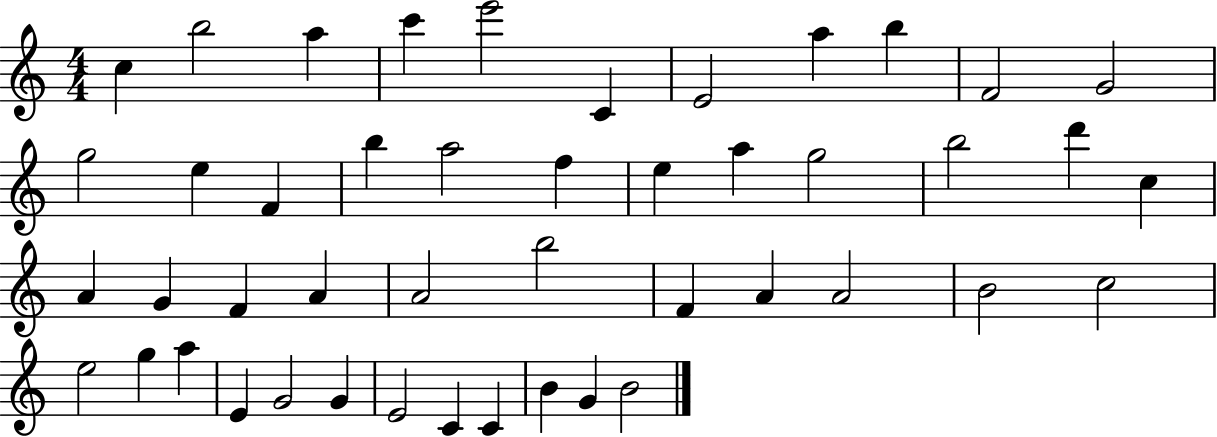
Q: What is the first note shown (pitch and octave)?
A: C5